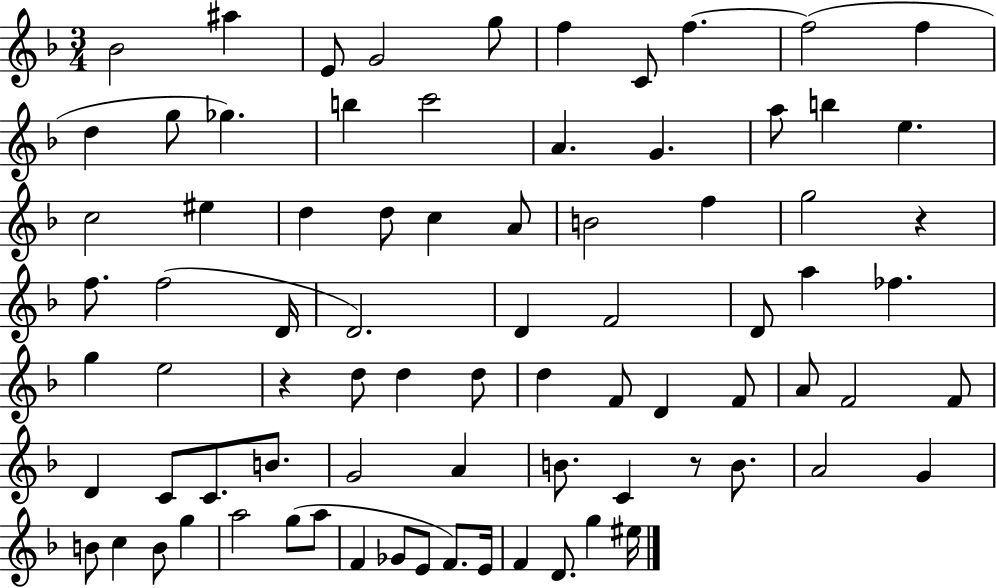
X:1
T:
M:3/4
L:1/8
K:F
B4 ^a2 | E G4 g | f2 C f3- | (f4 f2 |
d2 g _g3) | =b2 c'4 | A3 G3 | a =b2 e3 |
c4 ^e2 | d2 d c2 A | =B4 f2 | g4 z2 |
f3/2 (f4 D/2 | D6) | D2 F4 | D a2 _f3 |
g2 e4 | z2 d d2 d | d2 F D2 F | A F4 F |
D2 C C3/2 =B3/2 | G4 A2 | =B3/2 C2 z =B3/2 | A4 G2 |
=B c2 =B g2 | a4 (g a | F2 _G E F3/2) E/2 | F2 D3/2 g2 ^e/2 |]